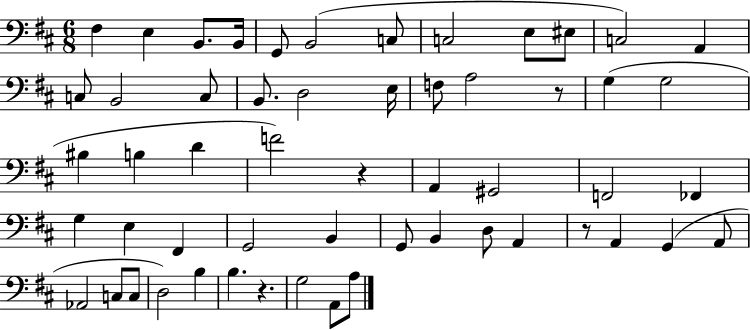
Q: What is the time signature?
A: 6/8